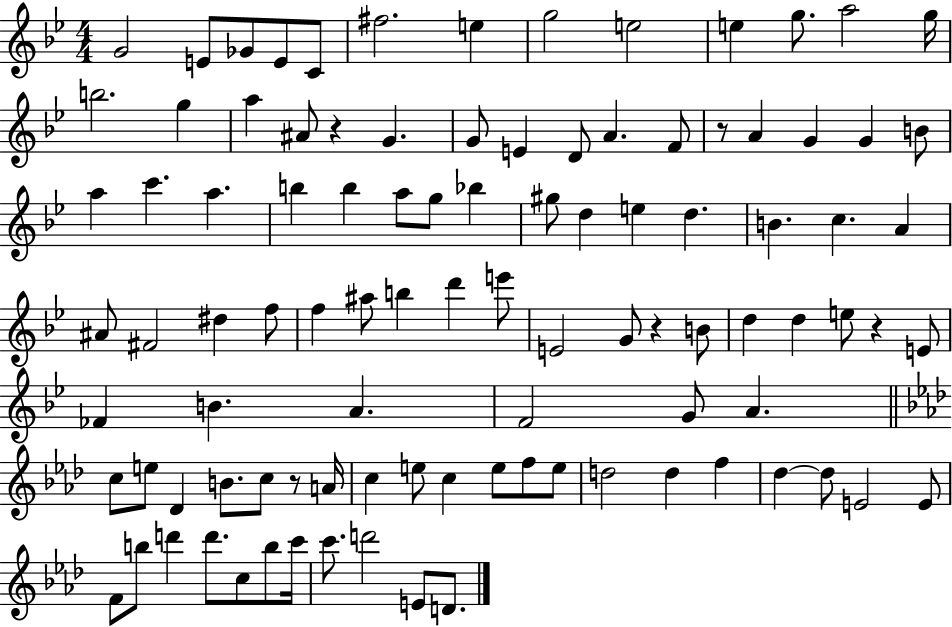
X:1
T:
M:4/4
L:1/8
K:Bb
G4 =E _G =E C | ^f6 =e2 | g4 =e4 | =e2 g3/2 a4 g/2 |
=b6 g2 | a2 ^A z2 G3 | G =E2 D A3 F | z A2 G2 G2 =B |
a2 c'3 a3 | =b2 =b2 a g _b2 | ^g d2 =e2 d3 | =B3 c3 A2 |
^A ^F4 ^d2 =f | f2 ^a =b2 d'2 =e' | =E4 G z2 =B | d2 d2 =e z2 =E |
_F2 =B3 A3 | F4 G A3 ||
K:Fm
c =e D2 =B3/2 c z =A/2 | c2 =e c2 =e f =e | =d4 =d2 f2 | d2- d =E4 =E |
F =b =d'2 =d'3/2 c =b c'/2 | c'3/2 =d'4 =E =D3/2 |]